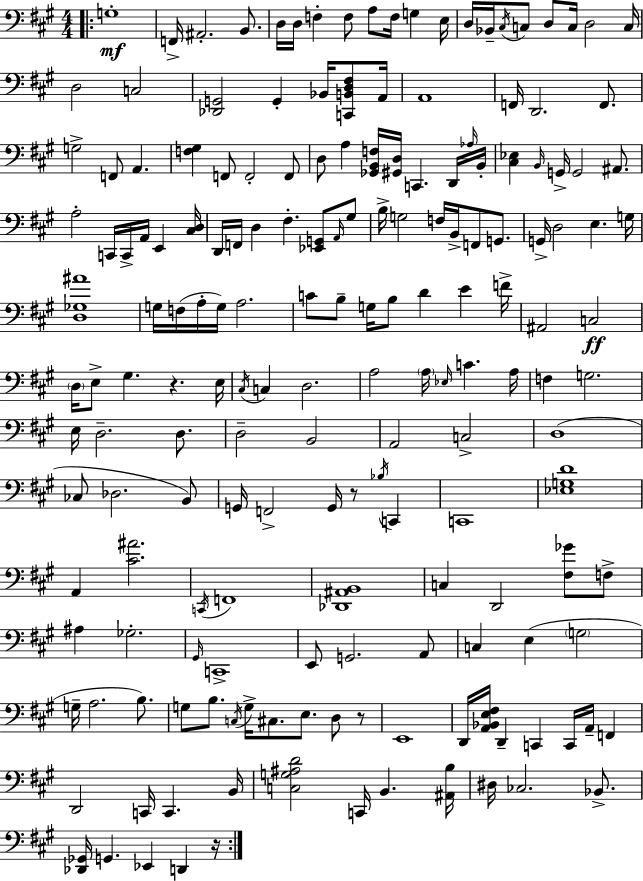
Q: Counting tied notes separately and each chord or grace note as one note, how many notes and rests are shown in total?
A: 177